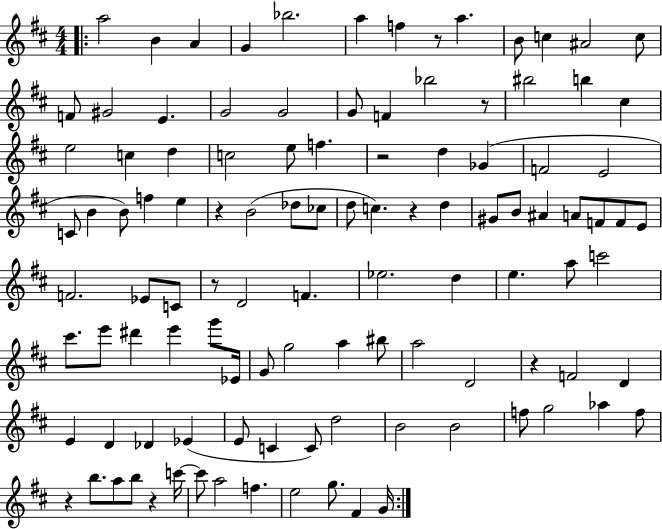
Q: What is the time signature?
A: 4/4